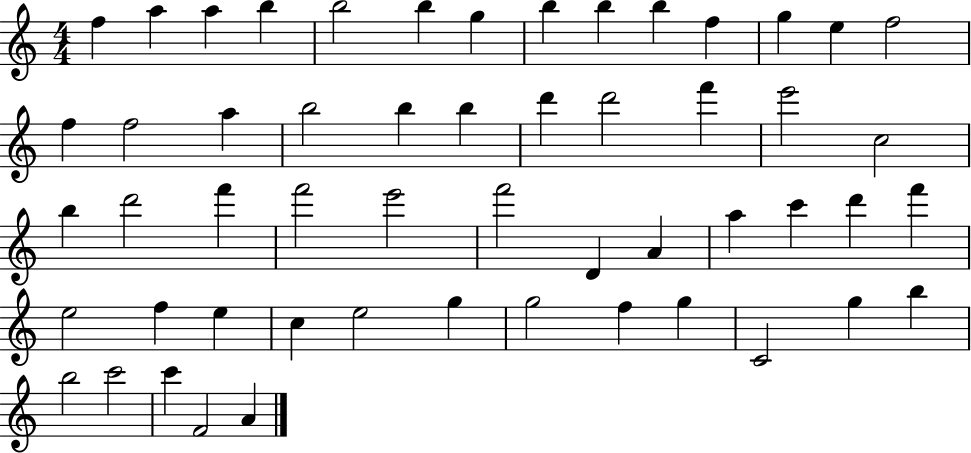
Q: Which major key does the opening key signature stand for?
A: C major